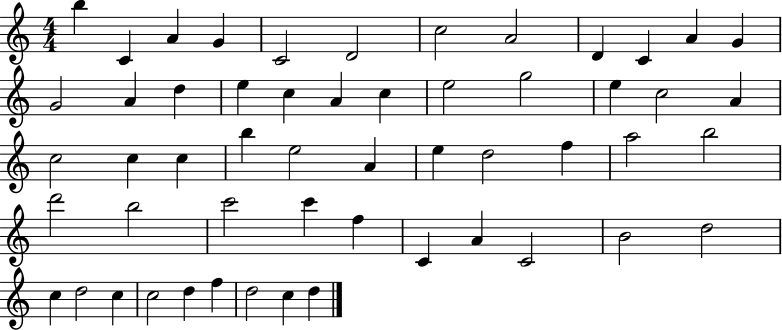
X:1
T:
M:4/4
L:1/8
K:C
b2 C2 A2 G2 | C4 D4 | c4 A4 | D2 C2 A2 G2 |
G4 A2 d2 | e2 c2 A2 c2 | e4 g4 | e2 c4 A2 |
c4 c2 c2 | b2 e4 A2 | e2 d4 f2 | a4 b4 |
d'4 b4 | c'4 c'2 f2 | C2 A2 C4 | B4 d4 |
c2 d4 c2 | c4 d2 f2 | d4 c2 d2 |]